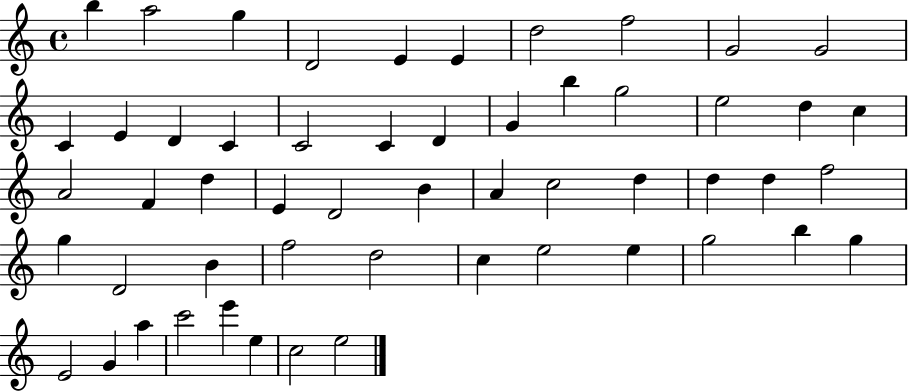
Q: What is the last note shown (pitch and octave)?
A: E5